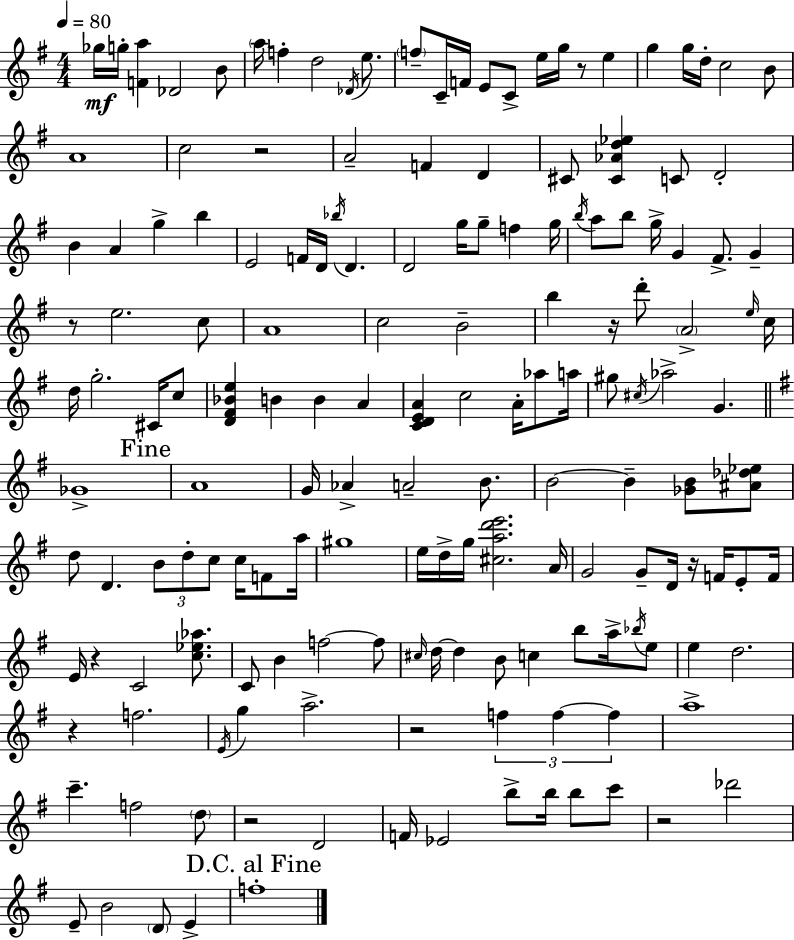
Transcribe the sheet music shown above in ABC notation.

X:1
T:
M:4/4
L:1/8
Q:1/4=80
K:G
!mf!_g/2 .=g/2 [=Fa]2 _D4 B | a/2 .=f2 d4 {/_D/2} e3/2 | !tenuto!=f !tenuto!C/2 =F/2 E !accent!C e/2 g/2 z e2 | g2 g/2 .d/2 c4 B |
A8 | c4 z4 | !tenuto!A4 =F2 D2 | ^C [^C_Ad_e]2 =C .D4 |
B2 A2 !accent!g2 b2 | E4 =F/2 D/2 {/_b/2} D3 | D4 g/2 !tenuto!g =f2 g/2 | {/b/2} a b !accent!g/2 G2 !accent!F3/2 !tenuto!G2 |
z e6 c | A8 | c4 !tenuto!B4 | b2 z/2 .d' !accent!A4 {e/2} c/2 |
d/2 .g6 ^C/2 =c | [DF_Be]2 =B2 =B2 A2 | [CDEA]2 c4 .A/2 _a =a/2 | ^g {/^c/2} !accent!_a4 =G3 ||
K:G
!accent!_G8 "^Fine"| A8 | G/2 !accent!_A2 !tenuto!=A4 B3/2 | B4- !tenuto!B2 [_GB] [^A_d_e] |
d D3 (3B .d c c/2 =F a/2 | ^g8 | e/2 !accent!d/2 g/2 [^cad'e']6 A/2 | G4 !tenuto!G D/2 z/2 =F/2 .E =F/2 |
E/2 z2 C4 [c_e_a]3/2 | C B2 =f4- =f | {^c/2} d/2- d2 B =c2 b !accent!a/2 {/_b/2} e | e2 d6 |
z2 =f6 | {/E/2} g2 !accent!a6 | z4 (3=f2 =f2- =f2 | !accent!a8 |
!tenuto!c'3 =f4 d | z4 D4 | =F/2 _E4 !accent!b b/2 b c' | z4 _d'4 |
!tenuto!E B4 D !accent!E2 | .=f8 "^D.C. al Fine"|]